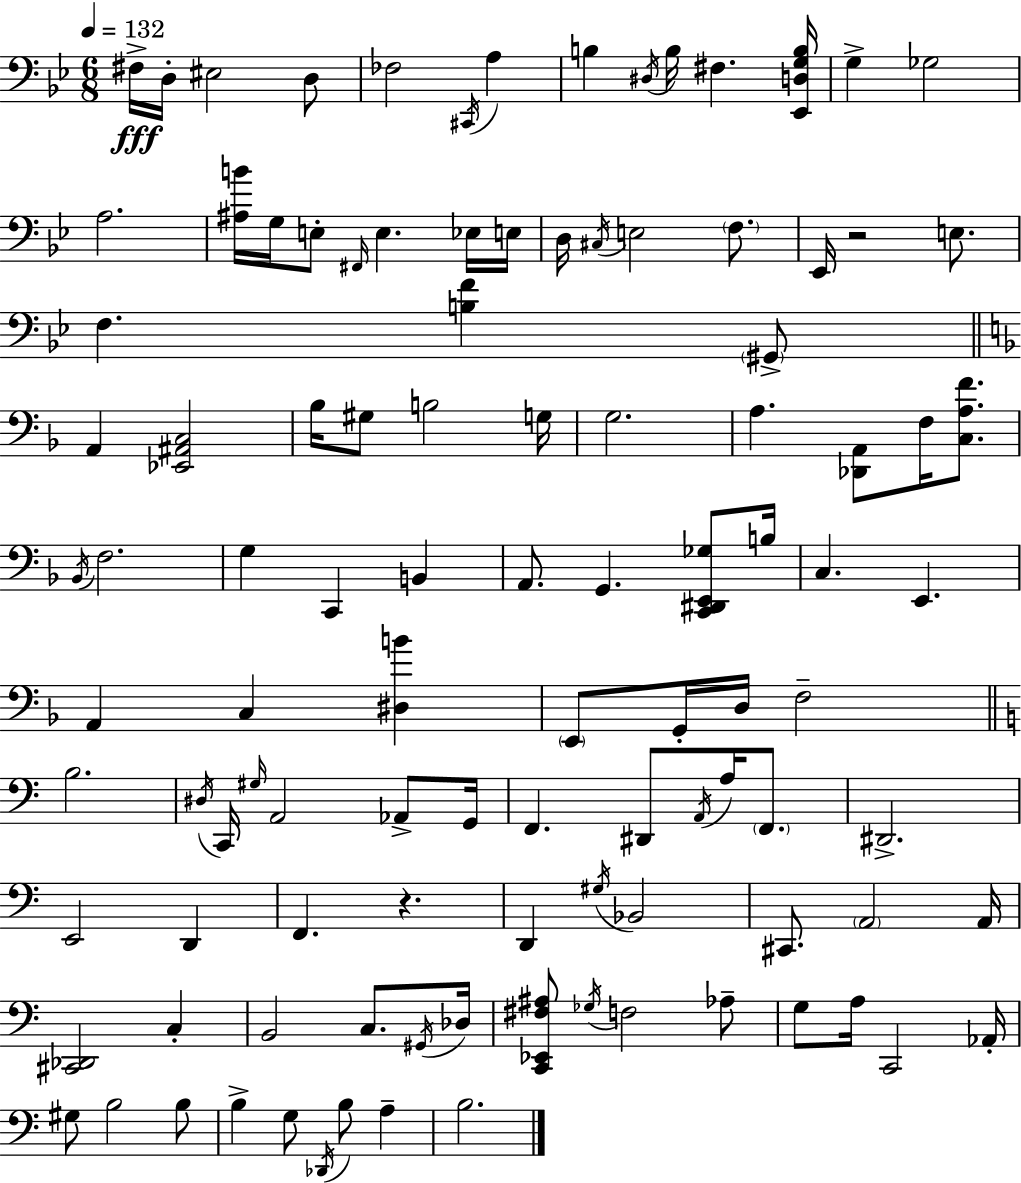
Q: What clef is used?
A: bass